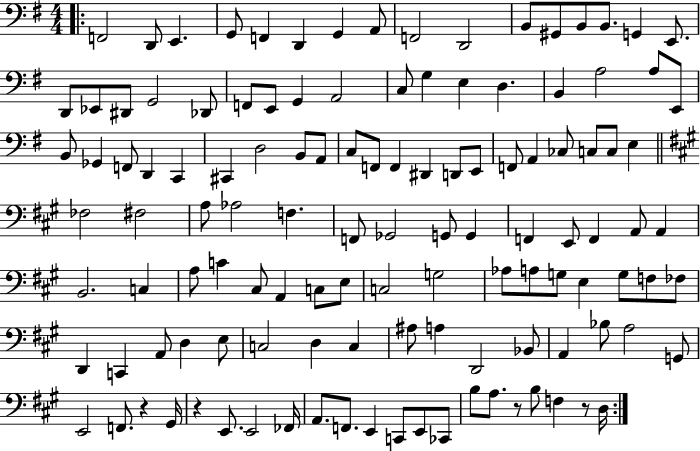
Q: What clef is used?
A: bass